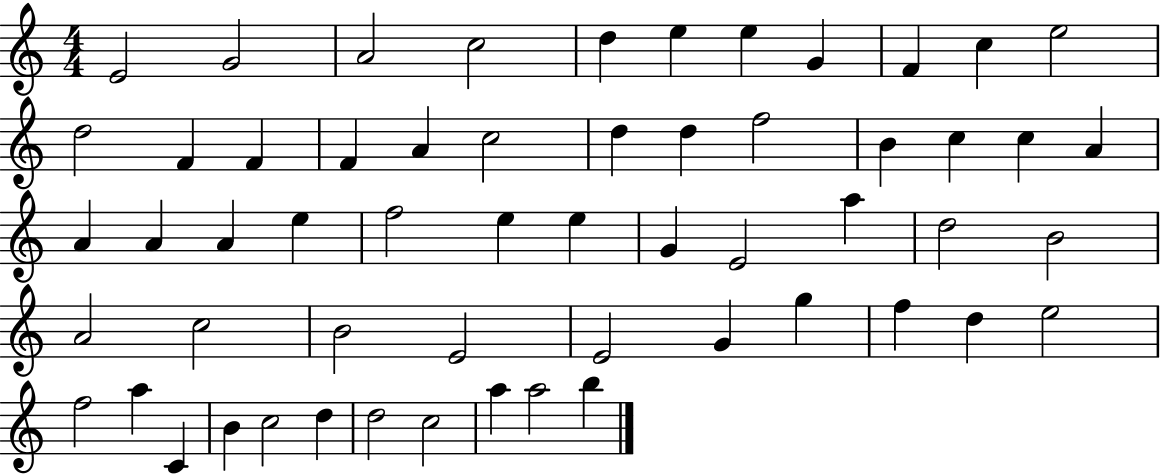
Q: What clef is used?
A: treble